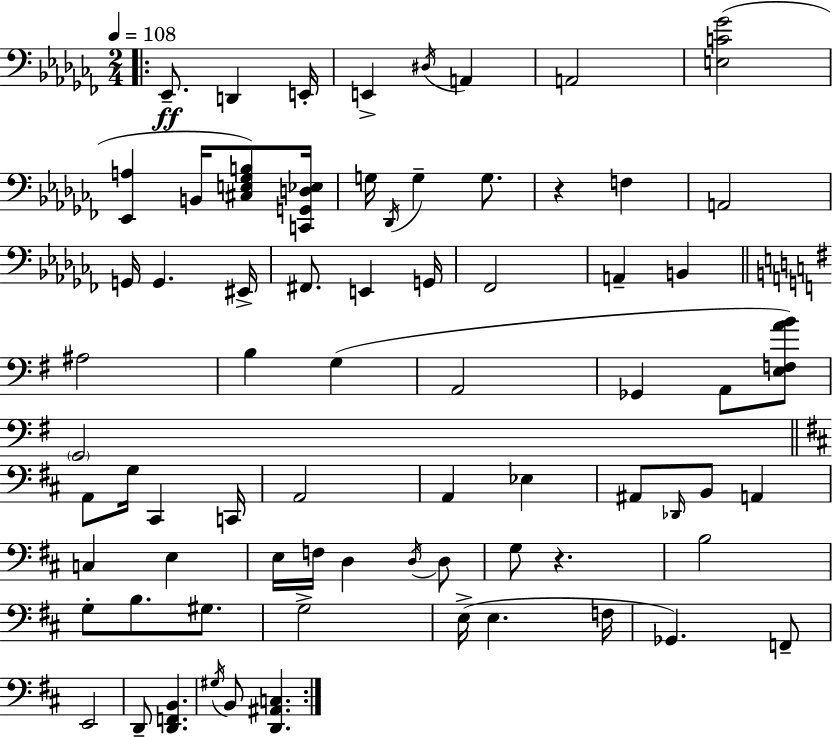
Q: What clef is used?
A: bass